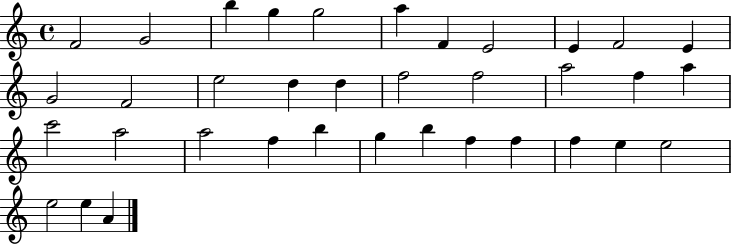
X:1
T:
M:C
L:1/8
K:C
F4 G4 | b2 g2 g4 | a2 F2 E4 | E2 F4 E2 |
G4 F4 | e4 d2 d2 | f4 f4 | a4 f2 a2 |
c'4 a4 | a4 f2 b2 | g2 b2 f2 f2 | f2 e2 e4 |
e4 e2 A2 |]